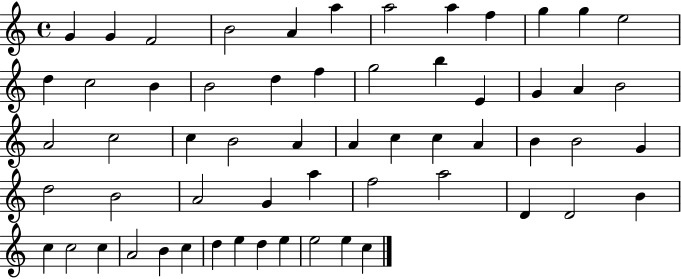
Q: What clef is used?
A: treble